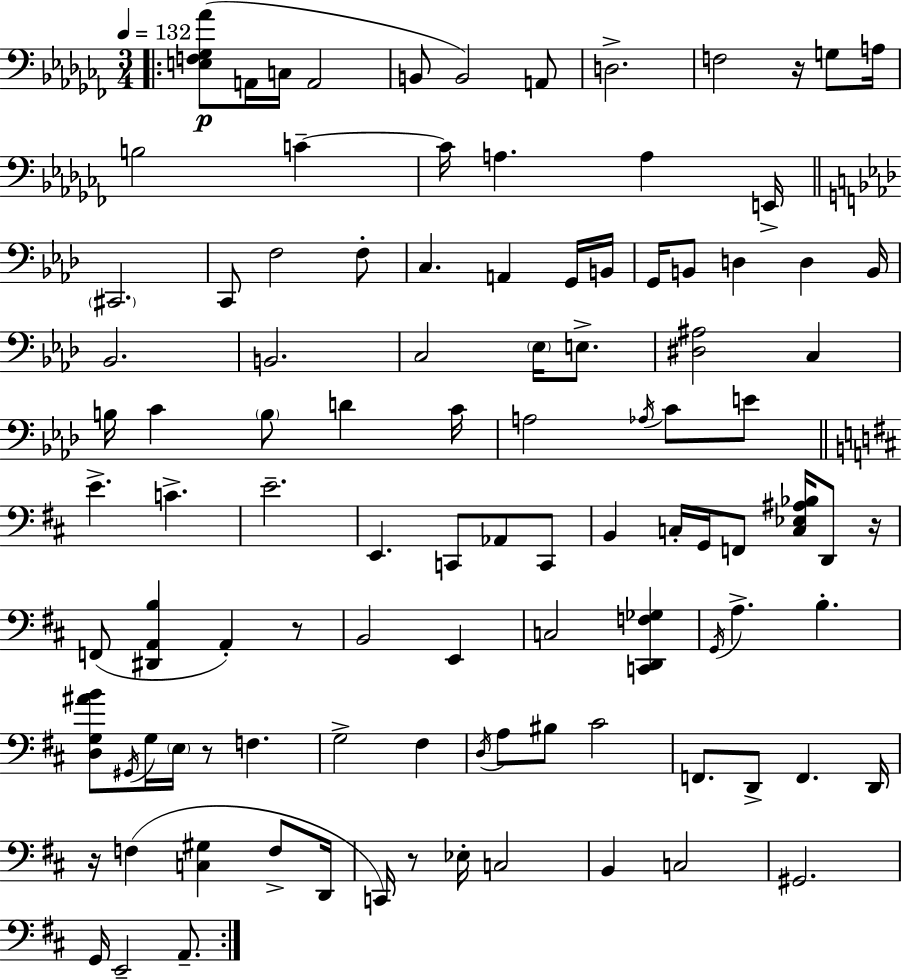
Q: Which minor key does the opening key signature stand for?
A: Ab minor